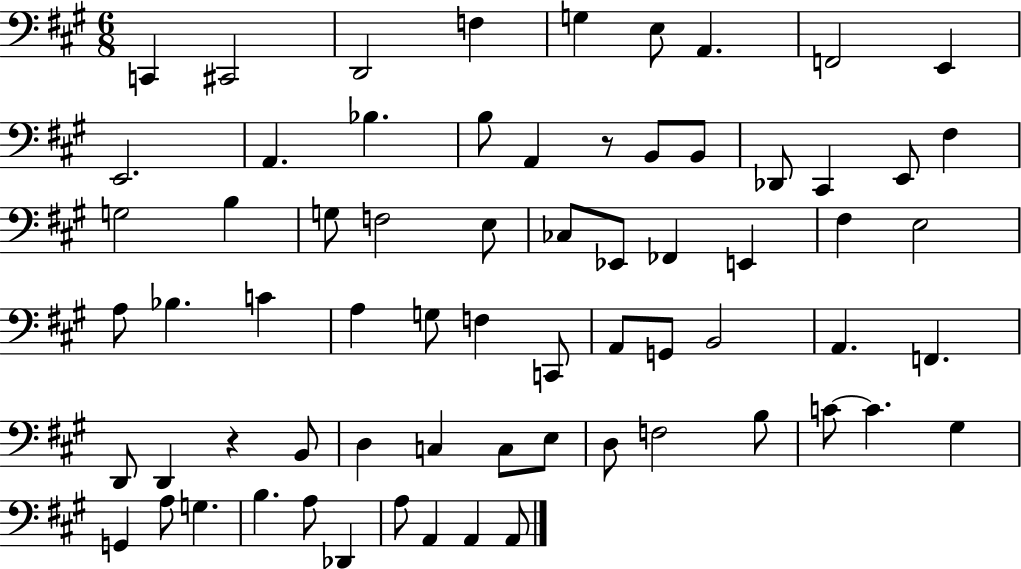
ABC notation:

X:1
T:
M:6/8
L:1/8
K:A clef=bass
=C,,2 ^C,,4 | D,,4 =F,2 | =G,2 E, A,,3 | =F,,4 E,,2 |
E,,6 | A,,3 _B,3 | B, A,,2 z B,, B,, | _D,, C,,2 E,, F,2 |
=G,4 B,2 | =G, =F,4 E, | _C, _E,, _F,,2 =E,,2 | F,2 E,4 |
A, _B,3 =C2 | A,2 =G, =F,2 =C,, | A,, =G,, B,,4 | A,,3 =F,,3 |
D,, D,,2 z2 B,, | D,2 =C,2 =C, E, | D, =F,4 B, | =C- =C3 G,2 |
=G,,2 A, =G,3 | B,3 A, _D,,2 | A, A,,2 A,,2 A,, |]